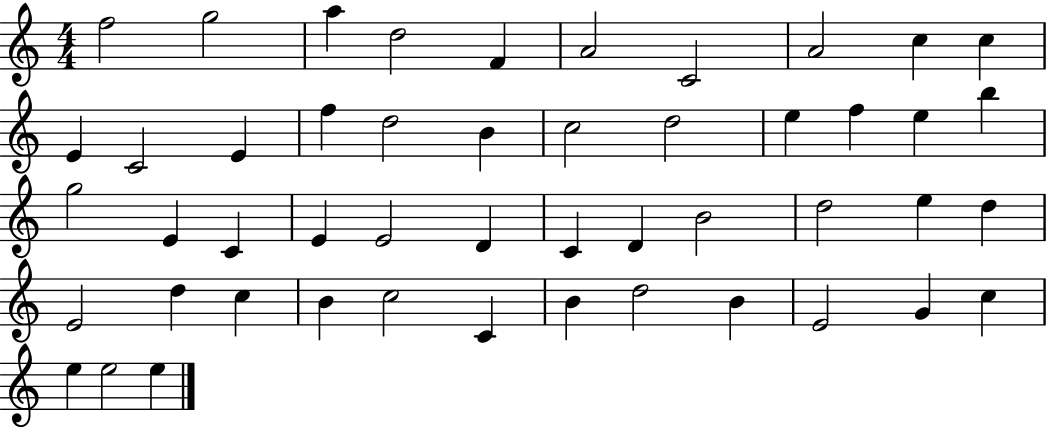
X:1
T:
M:4/4
L:1/8
K:C
f4 g4 | a2 d4 F2 | A4 C4 | A4 c2 c2 |
E2 C4 E2 | f2 d4 B2 | c4 d4 | e2 f2 e2 b2 |
g4 E2 C2 | E2 E4 D2 | C2 D2 B4 | d4 e2 d2 |
E4 d2 c2 | B2 c4 C2 | B2 d4 B2 | E4 G2 c2 |
e2 e4 e2 |]